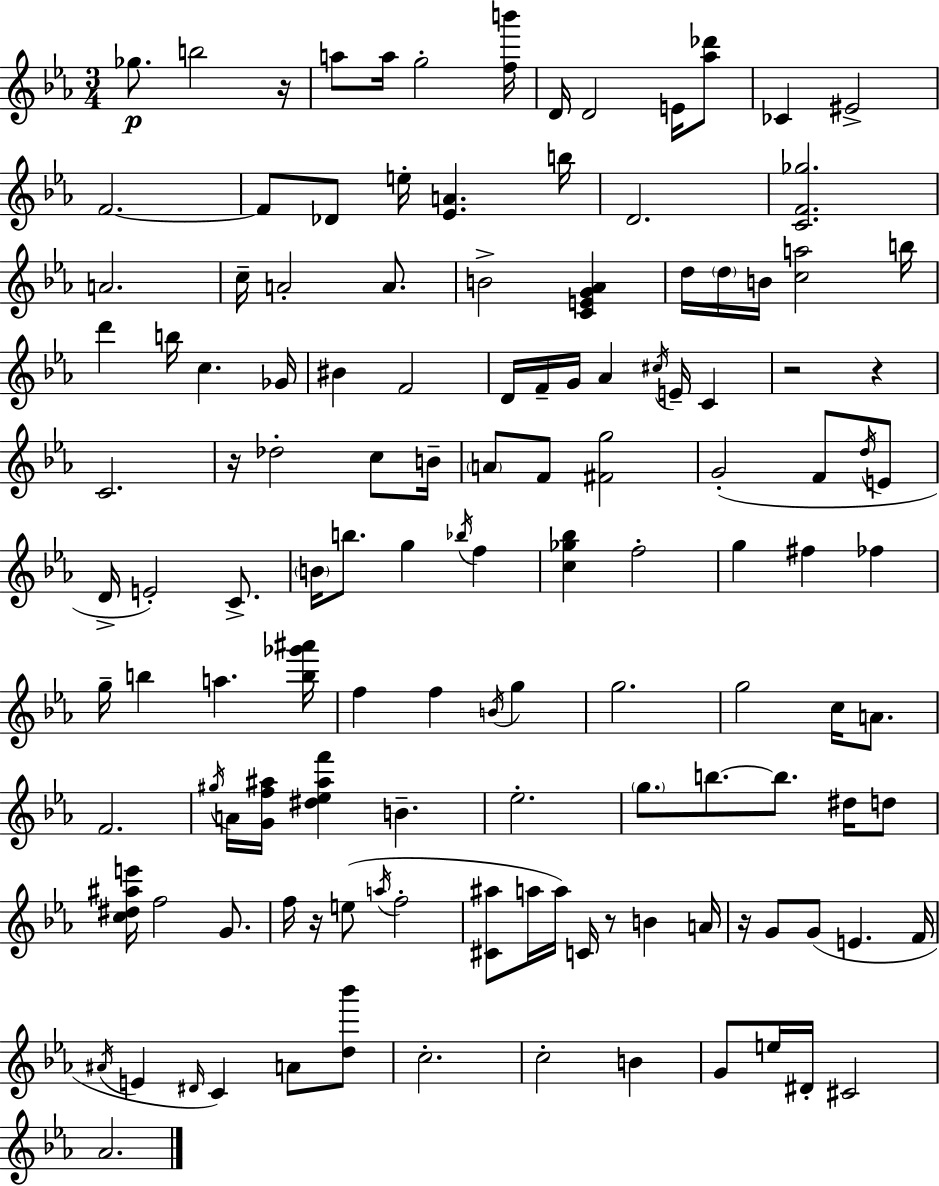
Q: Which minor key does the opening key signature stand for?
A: C minor